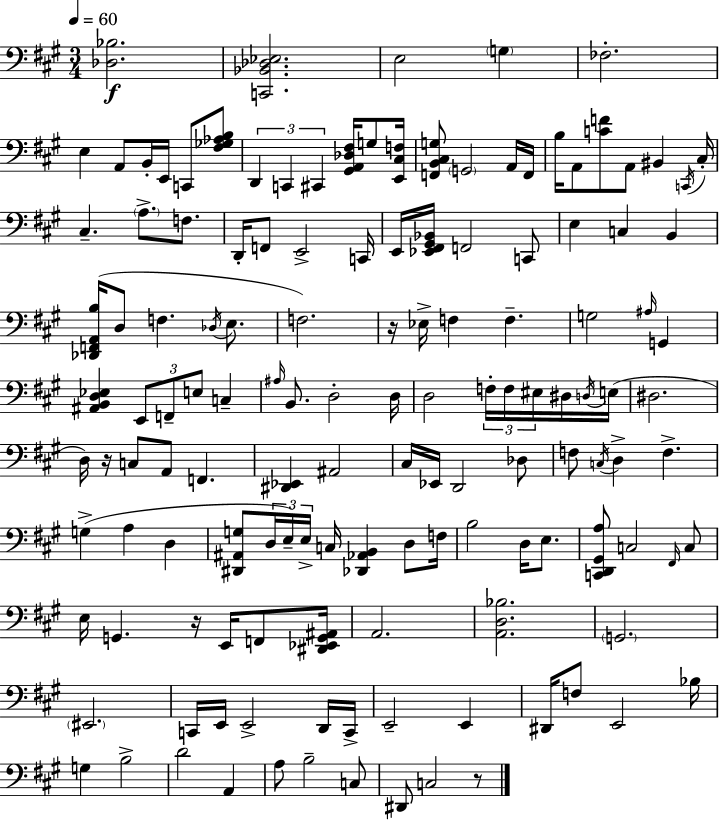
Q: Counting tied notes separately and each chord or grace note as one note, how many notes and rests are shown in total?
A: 136